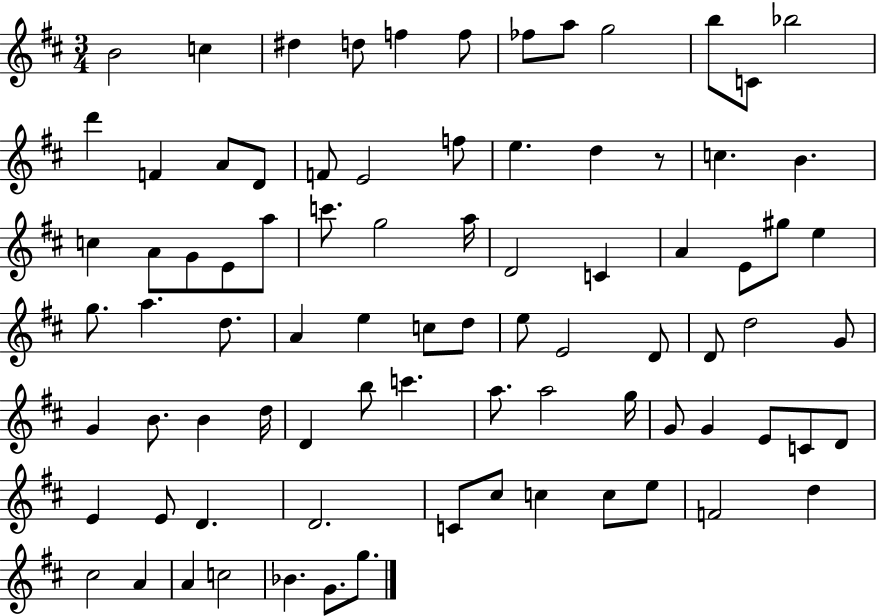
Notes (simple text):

B4/h C5/q D#5/q D5/e F5/q F5/e Fb5/e A5/e G5/h B5/e C4/e Bb5/h D6/q F4/q A4/e D4/e F4/e E4/h F5/e E5/q. D5/q R/e C5/q. B4/q. C5/q A4/e G4/e E4/e A5/e C6/e. G5/h A5/s D4/h C4/q A4/q E4/e G#5/e E5/q G5/e. A5/q. D5/e. A4/q E5/q C5/e D5/e E5/e E4/h D4/e D4/e D5/h G4/e G4/q B4/e. B4/q D5/s D4/q B5/e C6/q. A5/e. A5/h G5/s G4/e G4/q E4/e C4/e D4/e E4/q E4/e D4/q. D4/h. C4/e C#5/e C5/q C5/e E5/e F4/h D5/q C#5/h A4/q A4/q C5/h Bb4/q. G4/e. G5/e.